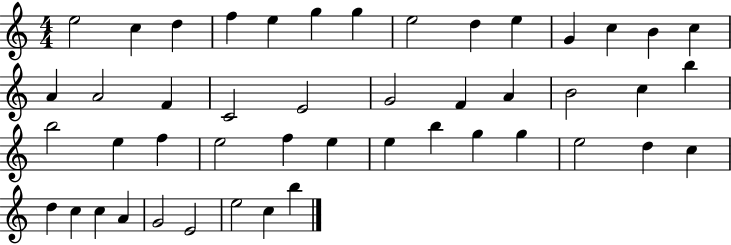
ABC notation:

X:1
T:
M:4/4
L:1/8
K:C
e4 c2 d2 | f2 e2 g2 g2 | e4 d2 e2 | G2 c2 B2 c2 |
A2 A4 F2 | C4 E4 | G4 F2 A2 | B4 c2 b2 |
b4 e2 f2 | e4 f2 e2 | e2 b2 g2 g2 | e4 d2 c2 |
d2 c2 c2 A2 | G4 E4 | e4 c2 b2 |]